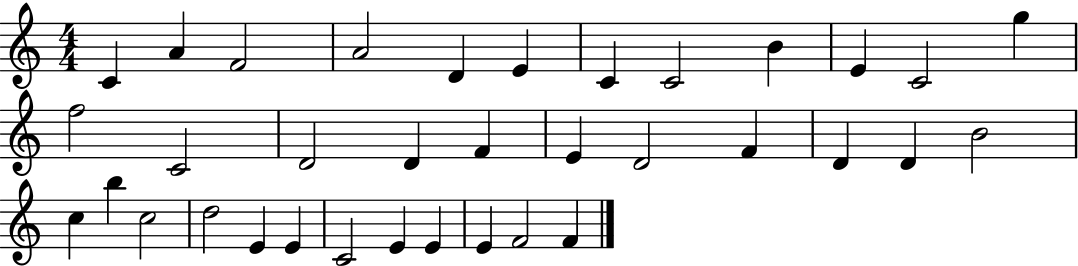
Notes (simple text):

C4/q A4/q F4/h A4/h D4/q E4/q C4/q C4/h B4/q E4/q C4/h G5/q F5/h C4/h D4/h D4/q F4/q E4/q D4/h F4/q D4/q D4/q B4/h C5/q B5/q C5/h D5/h E4/q E4/q C4/h E4/q E4/q E4/q F4/h F4/q